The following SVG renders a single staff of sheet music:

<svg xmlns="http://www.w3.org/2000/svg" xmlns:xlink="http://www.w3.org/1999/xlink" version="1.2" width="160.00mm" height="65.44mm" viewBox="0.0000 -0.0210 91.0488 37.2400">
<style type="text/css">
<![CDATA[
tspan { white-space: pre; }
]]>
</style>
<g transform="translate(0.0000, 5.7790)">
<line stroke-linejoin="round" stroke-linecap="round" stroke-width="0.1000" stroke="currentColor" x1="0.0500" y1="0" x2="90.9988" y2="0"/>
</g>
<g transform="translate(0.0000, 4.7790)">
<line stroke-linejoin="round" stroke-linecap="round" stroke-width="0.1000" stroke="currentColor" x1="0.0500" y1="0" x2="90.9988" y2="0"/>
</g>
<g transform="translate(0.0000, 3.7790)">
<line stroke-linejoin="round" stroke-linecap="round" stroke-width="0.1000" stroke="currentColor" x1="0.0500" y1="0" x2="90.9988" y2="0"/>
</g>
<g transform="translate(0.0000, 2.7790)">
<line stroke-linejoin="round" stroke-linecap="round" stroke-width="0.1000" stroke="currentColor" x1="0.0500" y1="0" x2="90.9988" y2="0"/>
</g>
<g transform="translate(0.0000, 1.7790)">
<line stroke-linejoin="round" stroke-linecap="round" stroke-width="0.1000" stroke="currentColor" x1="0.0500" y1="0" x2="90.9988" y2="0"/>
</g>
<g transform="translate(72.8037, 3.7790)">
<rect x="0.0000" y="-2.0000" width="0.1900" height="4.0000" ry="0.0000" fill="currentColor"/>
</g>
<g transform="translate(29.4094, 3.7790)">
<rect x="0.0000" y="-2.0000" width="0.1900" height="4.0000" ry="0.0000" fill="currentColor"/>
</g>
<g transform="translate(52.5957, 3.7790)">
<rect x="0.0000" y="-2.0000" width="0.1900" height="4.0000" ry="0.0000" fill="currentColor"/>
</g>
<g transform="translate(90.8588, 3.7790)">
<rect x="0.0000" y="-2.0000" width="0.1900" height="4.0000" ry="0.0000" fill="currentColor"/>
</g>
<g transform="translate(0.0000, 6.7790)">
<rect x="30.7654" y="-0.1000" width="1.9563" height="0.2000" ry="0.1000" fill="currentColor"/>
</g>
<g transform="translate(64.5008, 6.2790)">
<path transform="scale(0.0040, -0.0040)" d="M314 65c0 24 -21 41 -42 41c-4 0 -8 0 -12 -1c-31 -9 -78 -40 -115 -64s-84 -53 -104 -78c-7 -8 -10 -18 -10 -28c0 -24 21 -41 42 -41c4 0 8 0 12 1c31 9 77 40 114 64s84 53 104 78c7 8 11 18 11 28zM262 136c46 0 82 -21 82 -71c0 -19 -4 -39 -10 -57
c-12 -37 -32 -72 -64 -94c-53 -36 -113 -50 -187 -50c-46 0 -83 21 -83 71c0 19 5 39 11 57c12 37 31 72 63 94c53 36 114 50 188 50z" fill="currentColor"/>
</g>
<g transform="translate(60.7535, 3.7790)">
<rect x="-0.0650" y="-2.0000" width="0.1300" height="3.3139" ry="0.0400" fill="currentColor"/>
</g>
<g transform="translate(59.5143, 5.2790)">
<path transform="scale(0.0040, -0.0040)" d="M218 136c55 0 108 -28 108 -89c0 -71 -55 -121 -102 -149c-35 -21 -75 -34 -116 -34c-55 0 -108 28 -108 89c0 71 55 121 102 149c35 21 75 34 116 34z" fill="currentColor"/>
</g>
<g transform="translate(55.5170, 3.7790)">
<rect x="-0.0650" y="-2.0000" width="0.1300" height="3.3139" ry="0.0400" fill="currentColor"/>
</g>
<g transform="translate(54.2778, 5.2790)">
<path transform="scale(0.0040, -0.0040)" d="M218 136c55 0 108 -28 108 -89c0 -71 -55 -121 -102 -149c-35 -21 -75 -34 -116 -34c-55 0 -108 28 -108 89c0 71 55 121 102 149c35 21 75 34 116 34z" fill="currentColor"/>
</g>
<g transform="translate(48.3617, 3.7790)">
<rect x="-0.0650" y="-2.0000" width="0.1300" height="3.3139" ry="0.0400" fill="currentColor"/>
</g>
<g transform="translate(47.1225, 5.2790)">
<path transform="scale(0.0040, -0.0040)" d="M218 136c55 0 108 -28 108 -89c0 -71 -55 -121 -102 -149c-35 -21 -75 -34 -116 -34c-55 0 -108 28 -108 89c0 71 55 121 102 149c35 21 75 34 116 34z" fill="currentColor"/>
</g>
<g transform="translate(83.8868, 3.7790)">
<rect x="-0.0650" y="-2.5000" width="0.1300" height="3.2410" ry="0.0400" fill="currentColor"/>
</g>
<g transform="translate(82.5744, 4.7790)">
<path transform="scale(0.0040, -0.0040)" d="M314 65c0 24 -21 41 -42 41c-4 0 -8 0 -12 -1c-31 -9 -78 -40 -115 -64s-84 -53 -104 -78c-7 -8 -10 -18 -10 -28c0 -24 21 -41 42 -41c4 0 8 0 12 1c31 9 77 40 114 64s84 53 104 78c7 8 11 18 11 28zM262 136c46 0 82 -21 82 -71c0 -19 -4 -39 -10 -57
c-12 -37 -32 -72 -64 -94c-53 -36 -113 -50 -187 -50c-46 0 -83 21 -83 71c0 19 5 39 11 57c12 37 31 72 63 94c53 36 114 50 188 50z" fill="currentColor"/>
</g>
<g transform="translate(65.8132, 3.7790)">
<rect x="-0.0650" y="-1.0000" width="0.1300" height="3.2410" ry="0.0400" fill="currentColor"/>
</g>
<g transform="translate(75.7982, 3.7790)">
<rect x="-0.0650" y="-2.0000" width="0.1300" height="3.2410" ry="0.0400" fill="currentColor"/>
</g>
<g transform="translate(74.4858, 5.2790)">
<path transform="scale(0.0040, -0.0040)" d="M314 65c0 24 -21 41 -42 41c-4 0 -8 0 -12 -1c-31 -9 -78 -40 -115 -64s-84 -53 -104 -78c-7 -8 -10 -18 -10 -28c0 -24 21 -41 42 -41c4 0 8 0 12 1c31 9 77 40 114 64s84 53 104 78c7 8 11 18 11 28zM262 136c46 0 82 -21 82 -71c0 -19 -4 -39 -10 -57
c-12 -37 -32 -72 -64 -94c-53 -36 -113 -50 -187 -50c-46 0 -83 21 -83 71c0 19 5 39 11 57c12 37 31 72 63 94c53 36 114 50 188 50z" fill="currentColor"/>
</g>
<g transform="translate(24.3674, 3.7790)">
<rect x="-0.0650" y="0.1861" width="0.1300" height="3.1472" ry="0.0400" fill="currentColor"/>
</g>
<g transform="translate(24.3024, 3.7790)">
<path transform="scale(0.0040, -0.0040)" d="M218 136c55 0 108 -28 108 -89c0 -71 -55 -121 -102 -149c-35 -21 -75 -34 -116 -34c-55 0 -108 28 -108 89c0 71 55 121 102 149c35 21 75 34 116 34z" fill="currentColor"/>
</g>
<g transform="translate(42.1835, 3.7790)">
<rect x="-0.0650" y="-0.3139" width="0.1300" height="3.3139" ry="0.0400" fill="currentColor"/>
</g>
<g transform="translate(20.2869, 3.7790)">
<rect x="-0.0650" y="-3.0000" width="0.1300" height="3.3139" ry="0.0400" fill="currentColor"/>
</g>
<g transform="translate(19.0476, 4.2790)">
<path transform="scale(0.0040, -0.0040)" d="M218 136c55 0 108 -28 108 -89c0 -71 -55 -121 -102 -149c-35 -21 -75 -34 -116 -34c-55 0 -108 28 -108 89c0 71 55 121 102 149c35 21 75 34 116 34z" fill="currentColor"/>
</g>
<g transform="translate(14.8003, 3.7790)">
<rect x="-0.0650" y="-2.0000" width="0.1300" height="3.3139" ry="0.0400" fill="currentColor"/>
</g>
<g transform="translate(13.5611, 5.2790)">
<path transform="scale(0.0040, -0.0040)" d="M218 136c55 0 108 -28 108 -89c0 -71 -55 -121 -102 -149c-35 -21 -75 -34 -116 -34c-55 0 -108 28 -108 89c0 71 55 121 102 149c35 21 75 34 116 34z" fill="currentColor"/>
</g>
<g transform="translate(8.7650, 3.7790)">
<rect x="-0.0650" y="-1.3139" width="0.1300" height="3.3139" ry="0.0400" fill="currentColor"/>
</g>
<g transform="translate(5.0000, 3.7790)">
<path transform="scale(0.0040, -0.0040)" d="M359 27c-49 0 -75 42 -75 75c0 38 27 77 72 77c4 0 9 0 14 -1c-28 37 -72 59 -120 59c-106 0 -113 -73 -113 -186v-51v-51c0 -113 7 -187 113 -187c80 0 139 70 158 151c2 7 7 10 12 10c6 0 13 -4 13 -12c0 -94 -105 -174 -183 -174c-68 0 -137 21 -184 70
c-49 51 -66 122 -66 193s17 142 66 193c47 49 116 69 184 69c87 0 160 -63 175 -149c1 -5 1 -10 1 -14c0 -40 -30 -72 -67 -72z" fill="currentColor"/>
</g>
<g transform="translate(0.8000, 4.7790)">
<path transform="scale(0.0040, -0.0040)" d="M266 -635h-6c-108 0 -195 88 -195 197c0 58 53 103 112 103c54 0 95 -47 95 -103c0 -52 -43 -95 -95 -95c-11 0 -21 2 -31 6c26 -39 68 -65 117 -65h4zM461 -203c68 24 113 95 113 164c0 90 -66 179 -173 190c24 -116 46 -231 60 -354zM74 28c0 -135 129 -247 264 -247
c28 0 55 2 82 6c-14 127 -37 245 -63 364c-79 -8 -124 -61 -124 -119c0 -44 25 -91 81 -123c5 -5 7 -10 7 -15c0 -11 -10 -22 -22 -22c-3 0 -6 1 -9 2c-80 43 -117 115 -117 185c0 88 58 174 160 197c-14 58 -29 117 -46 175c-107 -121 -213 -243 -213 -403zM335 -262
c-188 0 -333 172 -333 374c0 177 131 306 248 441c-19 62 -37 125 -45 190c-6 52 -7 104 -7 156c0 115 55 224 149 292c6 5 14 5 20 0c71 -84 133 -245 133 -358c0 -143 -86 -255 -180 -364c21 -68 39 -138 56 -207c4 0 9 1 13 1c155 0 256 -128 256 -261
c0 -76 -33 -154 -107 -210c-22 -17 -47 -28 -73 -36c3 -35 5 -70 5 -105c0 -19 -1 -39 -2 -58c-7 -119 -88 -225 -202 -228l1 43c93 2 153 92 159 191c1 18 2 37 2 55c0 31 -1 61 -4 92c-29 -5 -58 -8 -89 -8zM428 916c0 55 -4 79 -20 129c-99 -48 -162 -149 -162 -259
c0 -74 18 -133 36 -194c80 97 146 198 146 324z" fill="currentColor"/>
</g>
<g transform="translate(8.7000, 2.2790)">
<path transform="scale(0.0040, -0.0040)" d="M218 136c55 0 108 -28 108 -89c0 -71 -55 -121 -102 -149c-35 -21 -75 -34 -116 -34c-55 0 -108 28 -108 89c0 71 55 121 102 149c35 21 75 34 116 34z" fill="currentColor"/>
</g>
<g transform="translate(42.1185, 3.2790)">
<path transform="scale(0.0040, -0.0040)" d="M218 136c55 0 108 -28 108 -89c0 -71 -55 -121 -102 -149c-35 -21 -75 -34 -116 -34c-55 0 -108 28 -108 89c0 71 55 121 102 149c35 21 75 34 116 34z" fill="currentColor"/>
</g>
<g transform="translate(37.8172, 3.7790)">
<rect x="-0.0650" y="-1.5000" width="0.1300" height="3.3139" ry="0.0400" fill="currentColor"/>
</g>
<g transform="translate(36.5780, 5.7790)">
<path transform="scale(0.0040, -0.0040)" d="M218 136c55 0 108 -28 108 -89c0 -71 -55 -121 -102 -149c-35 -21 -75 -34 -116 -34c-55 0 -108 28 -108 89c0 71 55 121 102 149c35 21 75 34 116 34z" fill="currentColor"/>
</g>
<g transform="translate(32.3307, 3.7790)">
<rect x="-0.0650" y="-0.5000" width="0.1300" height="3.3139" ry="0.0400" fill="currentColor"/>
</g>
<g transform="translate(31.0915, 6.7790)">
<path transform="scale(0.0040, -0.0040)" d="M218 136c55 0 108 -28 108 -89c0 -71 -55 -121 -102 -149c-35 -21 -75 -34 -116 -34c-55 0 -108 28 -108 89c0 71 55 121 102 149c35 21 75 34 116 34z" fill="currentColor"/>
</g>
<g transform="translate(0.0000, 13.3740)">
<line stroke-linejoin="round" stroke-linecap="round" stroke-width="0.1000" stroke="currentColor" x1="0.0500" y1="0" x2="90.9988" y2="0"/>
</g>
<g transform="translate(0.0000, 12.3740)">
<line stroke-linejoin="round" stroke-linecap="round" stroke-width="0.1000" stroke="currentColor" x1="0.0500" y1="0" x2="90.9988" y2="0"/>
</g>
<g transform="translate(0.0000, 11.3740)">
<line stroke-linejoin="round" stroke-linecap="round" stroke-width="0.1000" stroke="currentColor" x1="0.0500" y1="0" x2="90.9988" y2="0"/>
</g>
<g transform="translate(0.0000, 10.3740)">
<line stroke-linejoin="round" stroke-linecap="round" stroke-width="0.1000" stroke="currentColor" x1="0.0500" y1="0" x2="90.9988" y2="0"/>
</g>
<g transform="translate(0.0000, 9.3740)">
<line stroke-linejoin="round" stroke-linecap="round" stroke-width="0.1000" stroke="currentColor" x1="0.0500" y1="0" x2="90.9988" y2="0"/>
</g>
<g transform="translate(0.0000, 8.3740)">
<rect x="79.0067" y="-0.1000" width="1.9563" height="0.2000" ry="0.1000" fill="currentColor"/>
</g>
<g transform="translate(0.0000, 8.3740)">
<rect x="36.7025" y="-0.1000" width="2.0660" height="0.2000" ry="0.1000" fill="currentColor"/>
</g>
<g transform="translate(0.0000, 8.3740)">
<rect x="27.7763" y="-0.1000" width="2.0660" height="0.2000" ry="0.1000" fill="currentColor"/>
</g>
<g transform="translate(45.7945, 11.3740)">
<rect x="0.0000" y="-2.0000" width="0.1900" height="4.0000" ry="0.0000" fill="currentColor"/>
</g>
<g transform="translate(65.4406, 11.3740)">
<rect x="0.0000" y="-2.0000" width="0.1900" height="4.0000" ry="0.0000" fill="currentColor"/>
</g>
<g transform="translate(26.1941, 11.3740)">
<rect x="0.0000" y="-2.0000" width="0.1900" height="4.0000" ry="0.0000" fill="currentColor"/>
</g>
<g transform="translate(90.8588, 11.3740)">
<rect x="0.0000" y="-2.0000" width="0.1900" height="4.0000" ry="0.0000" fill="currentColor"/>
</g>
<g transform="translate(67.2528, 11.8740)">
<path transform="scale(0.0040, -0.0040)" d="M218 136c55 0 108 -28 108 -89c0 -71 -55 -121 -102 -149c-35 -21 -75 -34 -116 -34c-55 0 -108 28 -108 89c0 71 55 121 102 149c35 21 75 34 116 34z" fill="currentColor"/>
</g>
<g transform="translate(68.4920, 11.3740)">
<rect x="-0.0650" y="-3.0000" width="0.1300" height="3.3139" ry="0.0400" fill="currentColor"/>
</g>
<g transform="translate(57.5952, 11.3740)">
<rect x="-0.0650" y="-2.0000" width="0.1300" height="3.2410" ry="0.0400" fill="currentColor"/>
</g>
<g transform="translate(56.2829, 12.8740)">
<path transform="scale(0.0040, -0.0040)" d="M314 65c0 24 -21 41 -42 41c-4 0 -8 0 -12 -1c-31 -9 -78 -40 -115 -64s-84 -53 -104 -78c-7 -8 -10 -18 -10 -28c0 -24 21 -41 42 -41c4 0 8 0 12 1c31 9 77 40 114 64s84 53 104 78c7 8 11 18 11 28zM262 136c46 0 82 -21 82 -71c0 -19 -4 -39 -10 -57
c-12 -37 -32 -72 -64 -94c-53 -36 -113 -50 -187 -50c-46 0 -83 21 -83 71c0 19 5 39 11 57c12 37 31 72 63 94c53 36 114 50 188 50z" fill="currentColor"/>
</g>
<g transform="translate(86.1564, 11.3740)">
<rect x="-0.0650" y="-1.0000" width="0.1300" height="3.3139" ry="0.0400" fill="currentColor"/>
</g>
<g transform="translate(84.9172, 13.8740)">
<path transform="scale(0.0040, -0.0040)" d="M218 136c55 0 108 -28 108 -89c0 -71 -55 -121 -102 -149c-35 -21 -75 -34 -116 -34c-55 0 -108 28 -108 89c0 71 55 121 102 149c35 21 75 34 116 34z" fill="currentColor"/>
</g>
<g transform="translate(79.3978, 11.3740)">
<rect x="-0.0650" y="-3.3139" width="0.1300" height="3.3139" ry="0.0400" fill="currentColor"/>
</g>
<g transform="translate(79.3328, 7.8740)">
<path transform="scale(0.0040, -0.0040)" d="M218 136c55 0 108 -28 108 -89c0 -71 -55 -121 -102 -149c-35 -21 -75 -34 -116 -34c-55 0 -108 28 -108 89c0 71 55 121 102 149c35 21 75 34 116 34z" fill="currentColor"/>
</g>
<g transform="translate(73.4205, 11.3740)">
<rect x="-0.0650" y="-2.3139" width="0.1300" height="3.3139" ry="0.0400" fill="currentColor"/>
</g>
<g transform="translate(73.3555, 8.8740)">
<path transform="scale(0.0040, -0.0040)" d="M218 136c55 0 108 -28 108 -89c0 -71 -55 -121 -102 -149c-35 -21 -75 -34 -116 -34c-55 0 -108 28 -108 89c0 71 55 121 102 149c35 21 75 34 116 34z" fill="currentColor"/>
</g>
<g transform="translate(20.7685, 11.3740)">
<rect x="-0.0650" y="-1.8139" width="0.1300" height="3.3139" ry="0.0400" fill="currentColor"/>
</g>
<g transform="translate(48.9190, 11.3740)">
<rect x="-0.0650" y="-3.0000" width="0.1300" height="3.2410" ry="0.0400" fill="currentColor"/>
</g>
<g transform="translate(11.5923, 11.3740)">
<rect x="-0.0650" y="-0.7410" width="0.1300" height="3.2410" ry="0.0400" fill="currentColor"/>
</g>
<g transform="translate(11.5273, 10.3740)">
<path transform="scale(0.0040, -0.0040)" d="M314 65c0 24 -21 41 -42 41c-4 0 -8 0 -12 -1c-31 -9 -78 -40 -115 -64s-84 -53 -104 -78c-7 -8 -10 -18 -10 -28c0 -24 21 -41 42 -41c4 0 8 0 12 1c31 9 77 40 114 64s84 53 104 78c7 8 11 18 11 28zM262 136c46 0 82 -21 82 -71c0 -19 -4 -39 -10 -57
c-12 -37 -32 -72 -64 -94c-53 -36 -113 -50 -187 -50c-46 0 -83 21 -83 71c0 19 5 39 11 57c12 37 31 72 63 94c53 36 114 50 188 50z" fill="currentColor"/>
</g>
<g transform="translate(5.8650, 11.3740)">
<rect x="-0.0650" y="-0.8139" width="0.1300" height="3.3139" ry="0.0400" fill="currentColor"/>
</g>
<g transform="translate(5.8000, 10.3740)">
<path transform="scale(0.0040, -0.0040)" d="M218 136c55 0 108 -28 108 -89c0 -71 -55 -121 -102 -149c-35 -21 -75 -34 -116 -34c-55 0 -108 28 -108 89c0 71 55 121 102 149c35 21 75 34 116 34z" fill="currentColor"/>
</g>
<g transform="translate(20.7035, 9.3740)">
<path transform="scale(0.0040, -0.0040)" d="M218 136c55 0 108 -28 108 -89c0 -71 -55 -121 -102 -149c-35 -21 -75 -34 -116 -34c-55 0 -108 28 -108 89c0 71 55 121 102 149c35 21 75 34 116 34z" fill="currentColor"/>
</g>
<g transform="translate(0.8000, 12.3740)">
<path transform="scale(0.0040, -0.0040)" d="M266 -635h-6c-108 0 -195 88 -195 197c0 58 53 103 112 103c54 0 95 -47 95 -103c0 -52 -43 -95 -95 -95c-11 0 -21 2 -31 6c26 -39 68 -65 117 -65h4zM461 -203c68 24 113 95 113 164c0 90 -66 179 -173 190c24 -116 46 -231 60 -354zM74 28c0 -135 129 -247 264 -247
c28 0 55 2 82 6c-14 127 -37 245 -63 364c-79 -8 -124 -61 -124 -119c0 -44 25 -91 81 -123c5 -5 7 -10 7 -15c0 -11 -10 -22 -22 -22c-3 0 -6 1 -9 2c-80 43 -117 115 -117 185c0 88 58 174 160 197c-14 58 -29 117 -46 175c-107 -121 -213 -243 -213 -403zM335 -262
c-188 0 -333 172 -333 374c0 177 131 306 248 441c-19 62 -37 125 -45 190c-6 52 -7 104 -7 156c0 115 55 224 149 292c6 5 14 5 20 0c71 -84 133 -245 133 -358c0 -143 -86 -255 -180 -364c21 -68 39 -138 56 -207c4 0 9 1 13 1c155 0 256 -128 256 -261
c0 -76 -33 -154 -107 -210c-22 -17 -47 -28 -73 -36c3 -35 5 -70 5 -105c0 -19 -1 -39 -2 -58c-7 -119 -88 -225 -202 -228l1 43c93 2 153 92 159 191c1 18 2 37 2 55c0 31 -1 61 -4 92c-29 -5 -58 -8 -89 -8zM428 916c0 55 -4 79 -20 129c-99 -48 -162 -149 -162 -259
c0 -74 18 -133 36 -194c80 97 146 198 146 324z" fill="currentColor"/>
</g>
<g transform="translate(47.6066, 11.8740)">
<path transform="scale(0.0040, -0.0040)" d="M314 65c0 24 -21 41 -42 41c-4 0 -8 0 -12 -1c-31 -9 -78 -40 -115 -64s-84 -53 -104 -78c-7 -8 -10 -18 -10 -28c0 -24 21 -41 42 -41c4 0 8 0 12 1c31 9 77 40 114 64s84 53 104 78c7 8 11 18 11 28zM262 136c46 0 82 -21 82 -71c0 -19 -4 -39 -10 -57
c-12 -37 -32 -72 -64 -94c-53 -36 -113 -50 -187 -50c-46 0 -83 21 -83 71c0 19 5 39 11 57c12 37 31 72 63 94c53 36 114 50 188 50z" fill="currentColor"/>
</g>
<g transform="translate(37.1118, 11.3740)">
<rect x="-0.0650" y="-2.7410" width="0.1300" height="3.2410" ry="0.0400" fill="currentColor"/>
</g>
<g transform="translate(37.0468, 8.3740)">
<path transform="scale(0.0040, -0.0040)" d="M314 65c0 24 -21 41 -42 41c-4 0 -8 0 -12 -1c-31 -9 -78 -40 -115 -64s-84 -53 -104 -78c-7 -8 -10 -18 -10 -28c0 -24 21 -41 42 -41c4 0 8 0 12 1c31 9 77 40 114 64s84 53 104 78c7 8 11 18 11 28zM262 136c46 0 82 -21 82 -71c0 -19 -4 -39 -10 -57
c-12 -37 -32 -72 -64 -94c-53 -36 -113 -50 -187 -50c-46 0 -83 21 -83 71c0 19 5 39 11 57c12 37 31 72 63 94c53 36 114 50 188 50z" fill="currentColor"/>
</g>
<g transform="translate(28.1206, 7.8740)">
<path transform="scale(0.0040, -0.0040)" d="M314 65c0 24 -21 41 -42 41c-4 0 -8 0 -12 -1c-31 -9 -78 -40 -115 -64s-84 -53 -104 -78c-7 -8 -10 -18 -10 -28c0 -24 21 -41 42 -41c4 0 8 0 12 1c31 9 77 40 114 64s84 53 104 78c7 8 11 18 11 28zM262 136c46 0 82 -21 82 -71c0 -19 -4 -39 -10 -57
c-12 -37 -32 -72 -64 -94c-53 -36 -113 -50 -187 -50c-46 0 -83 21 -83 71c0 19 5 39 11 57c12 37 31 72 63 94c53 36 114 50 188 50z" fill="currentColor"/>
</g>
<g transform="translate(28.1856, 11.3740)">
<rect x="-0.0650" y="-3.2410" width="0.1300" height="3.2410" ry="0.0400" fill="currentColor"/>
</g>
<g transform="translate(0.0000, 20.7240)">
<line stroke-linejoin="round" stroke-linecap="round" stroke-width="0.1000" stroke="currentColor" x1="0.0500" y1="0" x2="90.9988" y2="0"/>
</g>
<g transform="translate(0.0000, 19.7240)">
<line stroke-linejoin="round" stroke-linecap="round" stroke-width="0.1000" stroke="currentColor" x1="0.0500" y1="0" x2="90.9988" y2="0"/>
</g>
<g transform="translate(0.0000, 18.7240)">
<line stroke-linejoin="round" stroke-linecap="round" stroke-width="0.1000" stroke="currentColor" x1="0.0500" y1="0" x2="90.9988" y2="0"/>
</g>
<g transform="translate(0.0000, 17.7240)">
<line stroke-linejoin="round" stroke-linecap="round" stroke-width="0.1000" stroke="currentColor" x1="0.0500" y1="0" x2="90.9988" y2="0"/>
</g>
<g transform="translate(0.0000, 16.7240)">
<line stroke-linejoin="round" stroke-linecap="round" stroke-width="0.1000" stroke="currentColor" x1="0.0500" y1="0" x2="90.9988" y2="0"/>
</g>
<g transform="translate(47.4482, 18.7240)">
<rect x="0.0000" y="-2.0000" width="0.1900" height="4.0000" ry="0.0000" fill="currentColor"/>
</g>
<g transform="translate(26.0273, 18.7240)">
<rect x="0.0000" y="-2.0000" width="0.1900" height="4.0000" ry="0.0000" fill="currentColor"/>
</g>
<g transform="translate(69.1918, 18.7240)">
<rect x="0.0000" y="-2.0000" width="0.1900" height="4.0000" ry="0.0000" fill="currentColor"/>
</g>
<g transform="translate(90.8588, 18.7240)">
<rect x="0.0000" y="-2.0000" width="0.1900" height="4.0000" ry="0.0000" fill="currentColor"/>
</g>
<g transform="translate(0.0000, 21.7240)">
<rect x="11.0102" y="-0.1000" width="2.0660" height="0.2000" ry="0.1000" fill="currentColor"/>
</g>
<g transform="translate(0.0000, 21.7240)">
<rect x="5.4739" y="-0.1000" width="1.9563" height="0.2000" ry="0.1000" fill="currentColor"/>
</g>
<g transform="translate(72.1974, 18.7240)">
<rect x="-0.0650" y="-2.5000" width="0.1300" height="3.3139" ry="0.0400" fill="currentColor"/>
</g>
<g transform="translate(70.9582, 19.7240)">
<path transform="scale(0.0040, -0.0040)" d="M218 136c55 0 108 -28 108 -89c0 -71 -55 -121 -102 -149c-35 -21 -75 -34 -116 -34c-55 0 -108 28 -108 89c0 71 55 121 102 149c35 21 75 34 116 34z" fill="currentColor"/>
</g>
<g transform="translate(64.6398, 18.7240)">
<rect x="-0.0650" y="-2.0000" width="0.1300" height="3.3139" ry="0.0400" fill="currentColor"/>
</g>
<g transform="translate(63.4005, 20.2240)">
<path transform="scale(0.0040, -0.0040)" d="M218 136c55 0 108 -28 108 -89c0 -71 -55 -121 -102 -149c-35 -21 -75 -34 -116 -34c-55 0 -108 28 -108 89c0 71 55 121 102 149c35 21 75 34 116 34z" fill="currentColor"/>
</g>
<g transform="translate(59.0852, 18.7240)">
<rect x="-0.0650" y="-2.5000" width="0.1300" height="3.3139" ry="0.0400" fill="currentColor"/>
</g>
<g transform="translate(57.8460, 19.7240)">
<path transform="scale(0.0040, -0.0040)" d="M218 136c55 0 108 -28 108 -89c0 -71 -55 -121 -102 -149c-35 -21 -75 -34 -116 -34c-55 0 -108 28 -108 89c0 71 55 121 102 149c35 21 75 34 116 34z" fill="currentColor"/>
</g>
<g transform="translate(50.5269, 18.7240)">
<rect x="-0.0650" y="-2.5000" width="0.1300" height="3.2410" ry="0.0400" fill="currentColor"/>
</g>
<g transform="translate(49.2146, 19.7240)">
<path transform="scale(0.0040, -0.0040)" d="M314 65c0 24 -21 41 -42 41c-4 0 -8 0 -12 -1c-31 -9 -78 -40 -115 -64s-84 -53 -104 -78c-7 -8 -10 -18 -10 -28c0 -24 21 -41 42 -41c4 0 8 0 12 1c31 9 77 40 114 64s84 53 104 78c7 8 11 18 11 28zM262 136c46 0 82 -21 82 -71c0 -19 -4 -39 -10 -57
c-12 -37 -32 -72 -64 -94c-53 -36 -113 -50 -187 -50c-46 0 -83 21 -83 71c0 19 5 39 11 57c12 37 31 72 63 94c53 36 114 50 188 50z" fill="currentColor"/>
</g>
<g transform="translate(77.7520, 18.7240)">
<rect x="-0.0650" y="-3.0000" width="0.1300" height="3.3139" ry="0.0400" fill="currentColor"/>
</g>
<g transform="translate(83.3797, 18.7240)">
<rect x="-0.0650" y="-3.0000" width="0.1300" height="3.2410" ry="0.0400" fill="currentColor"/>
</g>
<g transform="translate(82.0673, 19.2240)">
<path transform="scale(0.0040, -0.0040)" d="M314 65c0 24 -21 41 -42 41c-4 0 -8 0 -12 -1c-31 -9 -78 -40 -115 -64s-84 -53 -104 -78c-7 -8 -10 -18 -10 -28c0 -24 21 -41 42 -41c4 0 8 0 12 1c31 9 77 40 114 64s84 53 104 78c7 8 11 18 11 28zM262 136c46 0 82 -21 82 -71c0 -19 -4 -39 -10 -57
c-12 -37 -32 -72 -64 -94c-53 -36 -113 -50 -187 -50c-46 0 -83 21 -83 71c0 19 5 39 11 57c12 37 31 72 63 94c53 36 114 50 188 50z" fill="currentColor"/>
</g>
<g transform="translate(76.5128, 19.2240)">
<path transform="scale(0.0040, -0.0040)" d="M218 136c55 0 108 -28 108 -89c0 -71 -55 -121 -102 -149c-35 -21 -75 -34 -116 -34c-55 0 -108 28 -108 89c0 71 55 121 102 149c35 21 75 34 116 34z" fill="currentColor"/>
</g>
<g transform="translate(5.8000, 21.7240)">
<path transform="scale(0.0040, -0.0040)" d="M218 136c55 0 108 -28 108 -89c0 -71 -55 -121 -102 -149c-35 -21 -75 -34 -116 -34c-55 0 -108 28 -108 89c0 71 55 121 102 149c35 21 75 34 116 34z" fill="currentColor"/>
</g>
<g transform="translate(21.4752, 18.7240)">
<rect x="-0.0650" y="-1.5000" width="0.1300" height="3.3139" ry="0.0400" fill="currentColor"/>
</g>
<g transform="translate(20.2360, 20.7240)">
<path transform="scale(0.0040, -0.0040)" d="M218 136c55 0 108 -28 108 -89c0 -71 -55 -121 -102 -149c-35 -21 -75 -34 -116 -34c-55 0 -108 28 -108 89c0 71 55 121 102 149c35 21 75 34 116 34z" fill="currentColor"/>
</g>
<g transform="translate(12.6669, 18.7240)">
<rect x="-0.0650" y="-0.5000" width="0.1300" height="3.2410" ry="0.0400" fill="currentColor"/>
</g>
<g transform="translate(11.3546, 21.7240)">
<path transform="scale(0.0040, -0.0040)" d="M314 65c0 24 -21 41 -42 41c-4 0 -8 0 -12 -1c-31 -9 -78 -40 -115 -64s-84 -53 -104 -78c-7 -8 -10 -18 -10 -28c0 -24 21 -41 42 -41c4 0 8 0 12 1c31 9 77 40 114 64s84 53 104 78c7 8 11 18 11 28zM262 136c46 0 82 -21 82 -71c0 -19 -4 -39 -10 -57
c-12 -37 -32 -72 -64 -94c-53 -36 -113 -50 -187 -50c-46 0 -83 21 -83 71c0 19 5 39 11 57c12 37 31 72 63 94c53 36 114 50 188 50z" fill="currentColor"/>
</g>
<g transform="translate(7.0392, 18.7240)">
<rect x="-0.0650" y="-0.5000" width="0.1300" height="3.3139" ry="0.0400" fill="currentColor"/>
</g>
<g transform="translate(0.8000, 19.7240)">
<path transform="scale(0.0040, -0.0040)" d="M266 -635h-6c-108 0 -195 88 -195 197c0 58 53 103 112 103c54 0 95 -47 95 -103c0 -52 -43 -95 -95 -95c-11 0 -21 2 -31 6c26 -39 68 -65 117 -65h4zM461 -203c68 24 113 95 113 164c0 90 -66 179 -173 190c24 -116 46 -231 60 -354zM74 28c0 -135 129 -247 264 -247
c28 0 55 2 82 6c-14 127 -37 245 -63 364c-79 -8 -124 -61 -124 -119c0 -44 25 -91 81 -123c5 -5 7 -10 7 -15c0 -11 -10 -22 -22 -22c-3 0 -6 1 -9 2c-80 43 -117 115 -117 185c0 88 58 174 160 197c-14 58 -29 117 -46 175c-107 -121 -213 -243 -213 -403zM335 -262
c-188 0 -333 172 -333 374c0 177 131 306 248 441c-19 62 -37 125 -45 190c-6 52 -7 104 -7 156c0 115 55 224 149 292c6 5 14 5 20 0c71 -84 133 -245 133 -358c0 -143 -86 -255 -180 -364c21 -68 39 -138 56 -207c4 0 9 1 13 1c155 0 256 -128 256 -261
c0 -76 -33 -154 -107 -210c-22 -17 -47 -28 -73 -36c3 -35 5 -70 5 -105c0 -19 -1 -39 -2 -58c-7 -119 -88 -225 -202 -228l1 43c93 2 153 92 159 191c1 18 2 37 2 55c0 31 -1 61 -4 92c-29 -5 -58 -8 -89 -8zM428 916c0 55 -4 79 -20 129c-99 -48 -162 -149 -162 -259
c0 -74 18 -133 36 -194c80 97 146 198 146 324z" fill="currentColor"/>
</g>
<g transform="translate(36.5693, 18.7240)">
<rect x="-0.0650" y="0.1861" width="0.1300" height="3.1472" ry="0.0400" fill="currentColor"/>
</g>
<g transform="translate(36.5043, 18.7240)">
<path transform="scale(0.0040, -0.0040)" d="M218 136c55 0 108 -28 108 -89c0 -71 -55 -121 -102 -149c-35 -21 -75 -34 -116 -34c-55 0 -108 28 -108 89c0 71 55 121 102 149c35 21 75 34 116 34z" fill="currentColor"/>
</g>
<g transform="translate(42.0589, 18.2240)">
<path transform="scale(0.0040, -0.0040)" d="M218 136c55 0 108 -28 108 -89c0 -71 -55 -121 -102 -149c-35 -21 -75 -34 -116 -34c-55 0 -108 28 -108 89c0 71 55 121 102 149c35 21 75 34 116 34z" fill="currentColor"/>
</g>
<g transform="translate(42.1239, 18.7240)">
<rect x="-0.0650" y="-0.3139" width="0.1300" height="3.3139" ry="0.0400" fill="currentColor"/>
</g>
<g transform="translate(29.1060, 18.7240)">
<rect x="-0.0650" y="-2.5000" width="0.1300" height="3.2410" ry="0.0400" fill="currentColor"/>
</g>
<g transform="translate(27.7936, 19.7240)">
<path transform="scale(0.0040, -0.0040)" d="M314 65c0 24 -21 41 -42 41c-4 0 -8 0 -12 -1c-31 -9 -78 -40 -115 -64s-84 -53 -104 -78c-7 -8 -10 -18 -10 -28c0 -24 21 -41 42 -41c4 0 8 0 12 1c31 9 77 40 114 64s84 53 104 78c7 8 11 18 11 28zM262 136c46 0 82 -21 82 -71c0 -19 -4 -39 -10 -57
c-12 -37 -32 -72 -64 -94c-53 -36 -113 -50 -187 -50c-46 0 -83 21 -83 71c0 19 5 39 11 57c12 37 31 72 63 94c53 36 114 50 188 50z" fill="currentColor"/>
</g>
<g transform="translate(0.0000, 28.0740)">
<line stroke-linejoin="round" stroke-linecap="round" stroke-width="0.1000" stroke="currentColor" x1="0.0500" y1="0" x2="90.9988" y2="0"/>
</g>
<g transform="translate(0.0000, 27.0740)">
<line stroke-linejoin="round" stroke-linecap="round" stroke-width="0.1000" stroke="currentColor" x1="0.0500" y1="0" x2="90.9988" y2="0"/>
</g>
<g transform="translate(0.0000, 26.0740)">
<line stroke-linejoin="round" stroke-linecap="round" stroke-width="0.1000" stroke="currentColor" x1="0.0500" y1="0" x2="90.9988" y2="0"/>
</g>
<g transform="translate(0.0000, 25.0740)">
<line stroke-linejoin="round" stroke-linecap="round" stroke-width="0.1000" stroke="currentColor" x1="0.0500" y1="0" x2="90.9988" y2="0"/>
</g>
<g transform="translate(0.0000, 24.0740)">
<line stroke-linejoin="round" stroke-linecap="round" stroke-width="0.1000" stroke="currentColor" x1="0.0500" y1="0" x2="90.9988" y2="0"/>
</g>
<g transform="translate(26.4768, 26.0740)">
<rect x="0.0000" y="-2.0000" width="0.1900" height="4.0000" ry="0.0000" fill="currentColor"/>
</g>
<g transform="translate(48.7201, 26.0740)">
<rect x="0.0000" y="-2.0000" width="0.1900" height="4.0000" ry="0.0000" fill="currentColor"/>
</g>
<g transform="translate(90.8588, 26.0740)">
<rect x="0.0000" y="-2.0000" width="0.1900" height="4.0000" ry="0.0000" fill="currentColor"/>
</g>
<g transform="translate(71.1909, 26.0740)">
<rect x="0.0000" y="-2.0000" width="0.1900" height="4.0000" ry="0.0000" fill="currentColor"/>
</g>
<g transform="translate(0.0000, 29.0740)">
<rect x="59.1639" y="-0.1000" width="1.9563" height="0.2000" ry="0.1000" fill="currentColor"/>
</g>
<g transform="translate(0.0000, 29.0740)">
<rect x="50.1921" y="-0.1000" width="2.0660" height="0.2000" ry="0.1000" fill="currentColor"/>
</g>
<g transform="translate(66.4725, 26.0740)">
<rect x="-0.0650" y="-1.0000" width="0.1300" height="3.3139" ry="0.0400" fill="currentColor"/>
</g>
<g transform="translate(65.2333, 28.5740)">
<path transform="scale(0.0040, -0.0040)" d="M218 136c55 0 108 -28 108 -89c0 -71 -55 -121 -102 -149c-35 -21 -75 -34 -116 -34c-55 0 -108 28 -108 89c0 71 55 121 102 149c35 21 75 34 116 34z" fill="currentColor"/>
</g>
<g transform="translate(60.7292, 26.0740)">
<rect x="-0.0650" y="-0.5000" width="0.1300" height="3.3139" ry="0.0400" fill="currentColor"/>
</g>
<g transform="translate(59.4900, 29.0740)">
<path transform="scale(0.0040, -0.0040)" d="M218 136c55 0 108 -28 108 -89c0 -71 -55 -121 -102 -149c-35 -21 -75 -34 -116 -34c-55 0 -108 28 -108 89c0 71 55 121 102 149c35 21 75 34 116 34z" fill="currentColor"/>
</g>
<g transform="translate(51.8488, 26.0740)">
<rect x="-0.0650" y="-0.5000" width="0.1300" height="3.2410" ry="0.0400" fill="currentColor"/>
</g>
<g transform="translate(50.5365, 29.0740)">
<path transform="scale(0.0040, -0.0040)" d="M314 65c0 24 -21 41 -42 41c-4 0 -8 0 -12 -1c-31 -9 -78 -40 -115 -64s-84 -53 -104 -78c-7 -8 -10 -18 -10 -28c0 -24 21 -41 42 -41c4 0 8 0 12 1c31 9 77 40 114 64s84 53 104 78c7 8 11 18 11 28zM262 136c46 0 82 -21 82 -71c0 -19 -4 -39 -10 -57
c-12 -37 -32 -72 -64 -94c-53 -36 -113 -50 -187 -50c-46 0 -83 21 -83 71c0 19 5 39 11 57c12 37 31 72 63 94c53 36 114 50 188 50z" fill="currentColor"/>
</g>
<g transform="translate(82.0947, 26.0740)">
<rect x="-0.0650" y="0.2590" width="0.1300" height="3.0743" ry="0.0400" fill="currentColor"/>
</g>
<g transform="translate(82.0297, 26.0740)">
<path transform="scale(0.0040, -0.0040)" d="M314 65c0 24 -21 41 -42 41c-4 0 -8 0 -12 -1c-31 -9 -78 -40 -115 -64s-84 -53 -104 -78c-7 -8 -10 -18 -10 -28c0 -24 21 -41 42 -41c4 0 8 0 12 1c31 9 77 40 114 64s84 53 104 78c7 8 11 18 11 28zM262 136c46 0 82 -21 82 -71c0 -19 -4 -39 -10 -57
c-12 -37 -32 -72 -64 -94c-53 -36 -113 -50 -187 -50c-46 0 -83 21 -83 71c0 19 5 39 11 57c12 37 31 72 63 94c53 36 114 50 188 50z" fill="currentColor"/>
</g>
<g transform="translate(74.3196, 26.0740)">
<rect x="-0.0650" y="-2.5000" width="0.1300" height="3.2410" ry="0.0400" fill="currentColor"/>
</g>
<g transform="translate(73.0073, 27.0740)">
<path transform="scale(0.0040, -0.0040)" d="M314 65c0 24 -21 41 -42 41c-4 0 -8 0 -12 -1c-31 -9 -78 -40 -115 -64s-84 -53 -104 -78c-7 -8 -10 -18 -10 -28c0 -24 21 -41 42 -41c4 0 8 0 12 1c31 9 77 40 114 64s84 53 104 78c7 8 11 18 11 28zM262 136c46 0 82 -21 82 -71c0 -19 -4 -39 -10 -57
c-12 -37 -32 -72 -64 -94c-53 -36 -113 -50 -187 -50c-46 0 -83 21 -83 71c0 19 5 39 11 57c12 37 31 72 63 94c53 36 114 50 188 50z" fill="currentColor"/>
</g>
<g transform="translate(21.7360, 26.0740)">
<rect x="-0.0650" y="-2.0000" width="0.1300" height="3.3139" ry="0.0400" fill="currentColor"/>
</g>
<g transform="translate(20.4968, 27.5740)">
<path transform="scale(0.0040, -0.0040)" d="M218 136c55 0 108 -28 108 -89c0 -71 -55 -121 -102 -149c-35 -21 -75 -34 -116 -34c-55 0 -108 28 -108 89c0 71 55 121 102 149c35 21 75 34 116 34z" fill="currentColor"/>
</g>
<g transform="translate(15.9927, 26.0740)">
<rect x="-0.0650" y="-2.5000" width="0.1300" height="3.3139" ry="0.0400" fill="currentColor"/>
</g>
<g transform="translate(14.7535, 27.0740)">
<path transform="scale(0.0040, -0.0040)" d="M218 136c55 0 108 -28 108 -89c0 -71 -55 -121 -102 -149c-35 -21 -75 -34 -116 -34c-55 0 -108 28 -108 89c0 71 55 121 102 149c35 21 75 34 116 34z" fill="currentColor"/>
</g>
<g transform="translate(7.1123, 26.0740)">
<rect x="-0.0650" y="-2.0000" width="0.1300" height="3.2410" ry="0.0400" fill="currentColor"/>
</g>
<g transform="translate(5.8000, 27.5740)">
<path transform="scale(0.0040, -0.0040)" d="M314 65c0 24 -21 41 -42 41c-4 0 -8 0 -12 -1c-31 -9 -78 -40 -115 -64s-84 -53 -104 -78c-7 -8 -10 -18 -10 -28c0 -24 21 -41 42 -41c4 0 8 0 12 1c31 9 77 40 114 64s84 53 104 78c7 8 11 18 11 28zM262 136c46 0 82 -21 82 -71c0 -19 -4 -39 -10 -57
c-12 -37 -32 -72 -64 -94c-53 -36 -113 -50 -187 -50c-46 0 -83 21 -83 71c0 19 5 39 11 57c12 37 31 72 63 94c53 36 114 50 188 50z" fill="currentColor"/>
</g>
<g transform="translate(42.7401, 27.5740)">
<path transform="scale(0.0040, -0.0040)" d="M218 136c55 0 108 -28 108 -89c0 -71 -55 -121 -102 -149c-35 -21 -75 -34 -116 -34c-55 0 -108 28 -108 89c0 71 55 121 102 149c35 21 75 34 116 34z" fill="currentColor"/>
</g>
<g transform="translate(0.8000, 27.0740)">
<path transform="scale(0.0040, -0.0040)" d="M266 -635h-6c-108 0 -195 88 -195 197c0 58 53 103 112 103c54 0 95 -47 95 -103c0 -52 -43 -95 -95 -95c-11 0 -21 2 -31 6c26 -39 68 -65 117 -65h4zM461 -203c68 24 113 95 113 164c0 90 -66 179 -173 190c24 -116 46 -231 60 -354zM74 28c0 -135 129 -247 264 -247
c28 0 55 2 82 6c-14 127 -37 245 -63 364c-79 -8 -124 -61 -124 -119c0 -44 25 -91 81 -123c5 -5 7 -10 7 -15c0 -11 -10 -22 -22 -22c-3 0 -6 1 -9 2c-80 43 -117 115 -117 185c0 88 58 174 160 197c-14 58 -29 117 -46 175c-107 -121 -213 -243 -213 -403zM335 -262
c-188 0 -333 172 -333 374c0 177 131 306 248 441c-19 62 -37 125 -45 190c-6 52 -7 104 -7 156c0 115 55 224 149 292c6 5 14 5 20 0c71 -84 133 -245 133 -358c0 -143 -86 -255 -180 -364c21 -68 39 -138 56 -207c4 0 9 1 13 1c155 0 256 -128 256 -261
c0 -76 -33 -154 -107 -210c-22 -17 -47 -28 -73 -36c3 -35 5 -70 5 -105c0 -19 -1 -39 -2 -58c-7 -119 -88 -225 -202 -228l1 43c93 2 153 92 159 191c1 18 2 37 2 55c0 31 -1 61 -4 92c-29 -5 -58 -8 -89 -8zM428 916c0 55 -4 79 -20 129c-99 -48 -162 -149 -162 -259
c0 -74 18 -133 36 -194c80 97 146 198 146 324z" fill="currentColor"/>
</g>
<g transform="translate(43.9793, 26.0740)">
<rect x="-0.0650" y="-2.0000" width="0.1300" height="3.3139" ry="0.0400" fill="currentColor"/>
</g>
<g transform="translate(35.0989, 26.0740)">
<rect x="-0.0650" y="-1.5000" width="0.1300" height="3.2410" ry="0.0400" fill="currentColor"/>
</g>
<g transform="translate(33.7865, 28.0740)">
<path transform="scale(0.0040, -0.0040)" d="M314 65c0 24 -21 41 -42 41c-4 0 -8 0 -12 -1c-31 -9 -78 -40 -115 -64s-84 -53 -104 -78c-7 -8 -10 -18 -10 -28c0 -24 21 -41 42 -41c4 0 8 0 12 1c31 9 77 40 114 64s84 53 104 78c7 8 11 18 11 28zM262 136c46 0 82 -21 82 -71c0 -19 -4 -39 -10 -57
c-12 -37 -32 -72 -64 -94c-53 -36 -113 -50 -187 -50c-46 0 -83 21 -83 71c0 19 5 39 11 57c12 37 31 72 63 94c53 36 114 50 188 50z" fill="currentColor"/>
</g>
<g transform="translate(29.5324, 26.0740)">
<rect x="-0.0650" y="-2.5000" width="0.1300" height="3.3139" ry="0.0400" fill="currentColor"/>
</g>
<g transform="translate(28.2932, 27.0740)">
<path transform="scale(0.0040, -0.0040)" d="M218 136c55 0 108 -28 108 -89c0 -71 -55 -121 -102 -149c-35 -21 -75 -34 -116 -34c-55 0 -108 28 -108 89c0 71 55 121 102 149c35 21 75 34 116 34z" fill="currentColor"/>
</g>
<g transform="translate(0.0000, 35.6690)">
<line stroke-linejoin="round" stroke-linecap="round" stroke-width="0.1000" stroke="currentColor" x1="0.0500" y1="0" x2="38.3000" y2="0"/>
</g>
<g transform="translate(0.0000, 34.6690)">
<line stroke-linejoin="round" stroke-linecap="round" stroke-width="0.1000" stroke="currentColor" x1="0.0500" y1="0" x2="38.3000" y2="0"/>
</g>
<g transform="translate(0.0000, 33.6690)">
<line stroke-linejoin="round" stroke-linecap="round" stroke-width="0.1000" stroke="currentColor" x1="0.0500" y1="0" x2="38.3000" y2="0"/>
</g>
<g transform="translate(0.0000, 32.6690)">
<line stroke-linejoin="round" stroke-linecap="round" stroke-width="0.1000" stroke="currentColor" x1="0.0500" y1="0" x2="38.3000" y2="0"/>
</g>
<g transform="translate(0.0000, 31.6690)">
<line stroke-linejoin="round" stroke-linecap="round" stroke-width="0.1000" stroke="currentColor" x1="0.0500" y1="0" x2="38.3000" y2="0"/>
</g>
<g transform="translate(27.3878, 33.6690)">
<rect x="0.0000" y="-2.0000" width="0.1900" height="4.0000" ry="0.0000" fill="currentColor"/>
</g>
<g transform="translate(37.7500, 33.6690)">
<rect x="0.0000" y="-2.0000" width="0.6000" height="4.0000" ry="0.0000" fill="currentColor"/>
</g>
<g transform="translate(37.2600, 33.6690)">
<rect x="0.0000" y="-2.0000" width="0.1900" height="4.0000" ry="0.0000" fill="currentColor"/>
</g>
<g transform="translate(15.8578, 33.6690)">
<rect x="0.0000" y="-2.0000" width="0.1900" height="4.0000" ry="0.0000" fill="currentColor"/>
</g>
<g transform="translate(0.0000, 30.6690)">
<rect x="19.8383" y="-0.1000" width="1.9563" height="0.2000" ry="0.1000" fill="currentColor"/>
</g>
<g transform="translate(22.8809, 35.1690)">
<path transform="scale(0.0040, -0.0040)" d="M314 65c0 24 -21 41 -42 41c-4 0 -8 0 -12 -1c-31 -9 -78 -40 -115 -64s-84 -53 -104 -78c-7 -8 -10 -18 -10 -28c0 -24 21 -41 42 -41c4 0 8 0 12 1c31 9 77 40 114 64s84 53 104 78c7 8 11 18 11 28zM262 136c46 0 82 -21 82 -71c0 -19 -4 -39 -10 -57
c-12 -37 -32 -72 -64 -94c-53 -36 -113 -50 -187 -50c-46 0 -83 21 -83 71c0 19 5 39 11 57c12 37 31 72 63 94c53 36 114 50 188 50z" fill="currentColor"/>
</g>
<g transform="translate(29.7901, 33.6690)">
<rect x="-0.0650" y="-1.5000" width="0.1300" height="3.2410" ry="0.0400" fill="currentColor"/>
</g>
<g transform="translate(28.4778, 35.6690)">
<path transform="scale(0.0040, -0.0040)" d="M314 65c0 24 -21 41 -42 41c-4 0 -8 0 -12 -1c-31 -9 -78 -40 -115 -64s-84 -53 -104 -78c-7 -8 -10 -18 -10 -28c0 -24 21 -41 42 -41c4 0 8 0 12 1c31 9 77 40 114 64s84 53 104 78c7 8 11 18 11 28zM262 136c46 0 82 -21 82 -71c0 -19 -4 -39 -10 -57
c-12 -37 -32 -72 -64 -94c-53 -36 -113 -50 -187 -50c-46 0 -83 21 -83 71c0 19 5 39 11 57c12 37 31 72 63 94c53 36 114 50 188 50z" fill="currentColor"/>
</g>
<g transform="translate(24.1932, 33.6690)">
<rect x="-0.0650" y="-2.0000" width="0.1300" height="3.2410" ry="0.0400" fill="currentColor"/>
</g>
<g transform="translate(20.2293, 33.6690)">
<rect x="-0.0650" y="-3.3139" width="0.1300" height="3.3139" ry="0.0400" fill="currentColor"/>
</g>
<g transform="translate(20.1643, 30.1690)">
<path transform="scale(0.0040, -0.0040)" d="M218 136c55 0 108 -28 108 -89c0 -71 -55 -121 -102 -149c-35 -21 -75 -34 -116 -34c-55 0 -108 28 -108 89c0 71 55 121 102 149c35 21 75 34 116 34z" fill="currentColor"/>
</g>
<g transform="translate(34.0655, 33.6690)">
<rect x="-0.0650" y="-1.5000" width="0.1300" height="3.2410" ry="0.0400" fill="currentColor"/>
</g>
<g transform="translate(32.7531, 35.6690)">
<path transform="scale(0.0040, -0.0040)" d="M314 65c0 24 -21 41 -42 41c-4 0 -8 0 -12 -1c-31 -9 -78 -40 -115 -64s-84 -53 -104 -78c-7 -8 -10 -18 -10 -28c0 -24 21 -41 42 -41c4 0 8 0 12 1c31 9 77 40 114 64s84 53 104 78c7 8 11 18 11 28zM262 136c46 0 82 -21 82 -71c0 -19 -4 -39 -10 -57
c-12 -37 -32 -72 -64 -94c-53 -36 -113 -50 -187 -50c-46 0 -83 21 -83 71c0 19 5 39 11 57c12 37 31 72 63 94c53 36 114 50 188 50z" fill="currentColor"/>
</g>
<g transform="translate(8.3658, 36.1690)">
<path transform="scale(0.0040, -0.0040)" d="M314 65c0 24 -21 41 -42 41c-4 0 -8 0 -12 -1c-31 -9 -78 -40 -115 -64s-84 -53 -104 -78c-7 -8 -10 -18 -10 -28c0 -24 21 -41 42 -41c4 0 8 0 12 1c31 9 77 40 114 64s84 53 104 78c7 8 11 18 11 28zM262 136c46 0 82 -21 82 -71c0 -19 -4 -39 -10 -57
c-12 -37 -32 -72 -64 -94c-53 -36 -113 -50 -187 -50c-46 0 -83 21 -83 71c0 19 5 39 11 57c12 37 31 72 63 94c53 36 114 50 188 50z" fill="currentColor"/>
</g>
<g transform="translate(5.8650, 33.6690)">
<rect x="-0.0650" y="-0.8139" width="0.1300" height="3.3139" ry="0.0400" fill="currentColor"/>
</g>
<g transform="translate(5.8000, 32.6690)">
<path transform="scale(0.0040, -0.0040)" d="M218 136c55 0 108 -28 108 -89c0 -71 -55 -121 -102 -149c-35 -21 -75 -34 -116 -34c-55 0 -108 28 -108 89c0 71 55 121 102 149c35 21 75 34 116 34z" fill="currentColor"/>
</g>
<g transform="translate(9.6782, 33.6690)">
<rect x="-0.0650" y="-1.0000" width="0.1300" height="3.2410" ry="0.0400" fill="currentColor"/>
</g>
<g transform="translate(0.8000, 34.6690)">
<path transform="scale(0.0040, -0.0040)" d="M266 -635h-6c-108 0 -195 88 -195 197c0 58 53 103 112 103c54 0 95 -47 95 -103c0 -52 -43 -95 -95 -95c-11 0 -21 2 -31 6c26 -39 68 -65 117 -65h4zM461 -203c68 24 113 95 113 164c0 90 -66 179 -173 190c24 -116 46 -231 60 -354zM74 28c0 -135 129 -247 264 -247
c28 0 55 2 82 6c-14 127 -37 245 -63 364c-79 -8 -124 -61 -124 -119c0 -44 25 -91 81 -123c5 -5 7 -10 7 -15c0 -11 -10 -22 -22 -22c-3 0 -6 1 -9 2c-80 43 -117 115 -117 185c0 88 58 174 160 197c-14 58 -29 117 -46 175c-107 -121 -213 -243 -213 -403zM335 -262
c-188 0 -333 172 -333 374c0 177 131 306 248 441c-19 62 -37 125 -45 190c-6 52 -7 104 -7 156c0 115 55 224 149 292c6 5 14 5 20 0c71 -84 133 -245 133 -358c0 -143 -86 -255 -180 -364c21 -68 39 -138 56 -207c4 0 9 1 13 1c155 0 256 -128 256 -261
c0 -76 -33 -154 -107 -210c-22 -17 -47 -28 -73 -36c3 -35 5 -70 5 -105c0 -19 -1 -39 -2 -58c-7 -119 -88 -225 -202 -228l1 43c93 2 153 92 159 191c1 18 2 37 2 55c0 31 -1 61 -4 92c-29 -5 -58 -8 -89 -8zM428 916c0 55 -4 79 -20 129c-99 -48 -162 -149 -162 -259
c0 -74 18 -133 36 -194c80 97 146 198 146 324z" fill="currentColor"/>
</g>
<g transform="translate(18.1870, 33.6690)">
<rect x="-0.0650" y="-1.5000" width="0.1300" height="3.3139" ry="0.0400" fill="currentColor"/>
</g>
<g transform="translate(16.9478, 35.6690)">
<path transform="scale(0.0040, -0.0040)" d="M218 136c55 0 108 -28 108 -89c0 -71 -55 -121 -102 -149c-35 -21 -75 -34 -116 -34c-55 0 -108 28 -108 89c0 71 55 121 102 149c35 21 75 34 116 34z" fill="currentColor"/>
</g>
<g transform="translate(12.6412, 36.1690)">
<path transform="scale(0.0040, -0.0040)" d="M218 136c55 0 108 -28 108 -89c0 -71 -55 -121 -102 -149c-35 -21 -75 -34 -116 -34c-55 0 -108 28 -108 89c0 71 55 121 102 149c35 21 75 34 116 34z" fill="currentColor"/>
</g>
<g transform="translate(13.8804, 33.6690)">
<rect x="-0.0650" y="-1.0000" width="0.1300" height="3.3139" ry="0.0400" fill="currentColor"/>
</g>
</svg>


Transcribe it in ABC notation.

X:1
T:
M:C
L:1/8
K:C
e2 F2 A2 B2 | C2 E2 c2 F2 | F2 F2 D4 | F4 G4 |
d2 d4 f2 | b4 a4 | A4 F4 | A2 g2 b2 D2 |
C2 C4 E2 | G4 B2 c2 | G4 G2 F2 | G2 A2 A4 |
F4 G2 F2 | G2 E4 F2 | C4 C2 D2 | G4 B4 |
d2 D4 D2 | E2 b2 F4 | E4 E4 |]